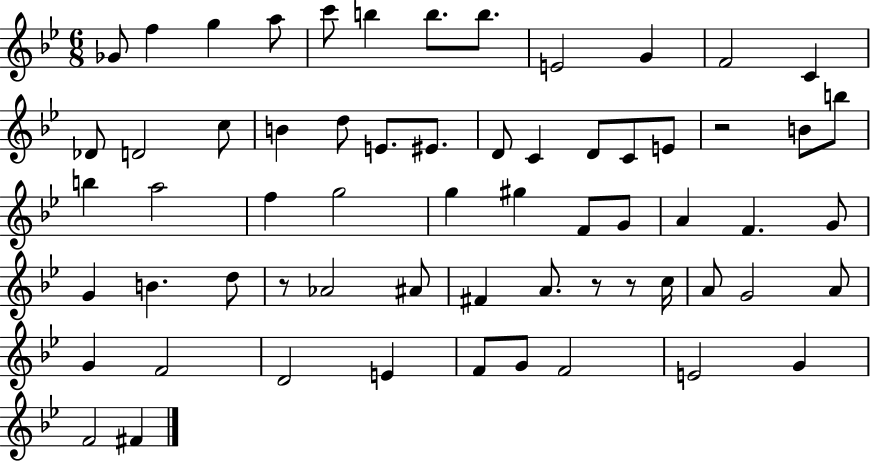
{
  \clef treble
  \numericTimeSignature
  \time 6/8
  \key bes \major
  ges'8 f''4 g''4 a''8 | c'''8 b''4 b''8. b''8. | e'2 g'4 | f'2 c'4 | \break des'8 d'2 c''8 | b'4 d''8 e'8. eis'8. | d'8 c'4 d'8 c'8 e'8 | r2 b'8 b''8 | \break b''4 a''2 | f''4 g''2 | g''4 gis''4 f'8 g'8 | a'4 f'4. g'8 | \break g'4 b'4. d''8 | r8 aes'2 ais'8 | fis'4 a'8. r8 r8 c''16 | a'8 g'2 a'8 | \break g'4 f'2 | d'2 e'4 | f'8 g'8 f'2 | e'2 g'4 | \break f'2 fis'4 | \bar "|."
}